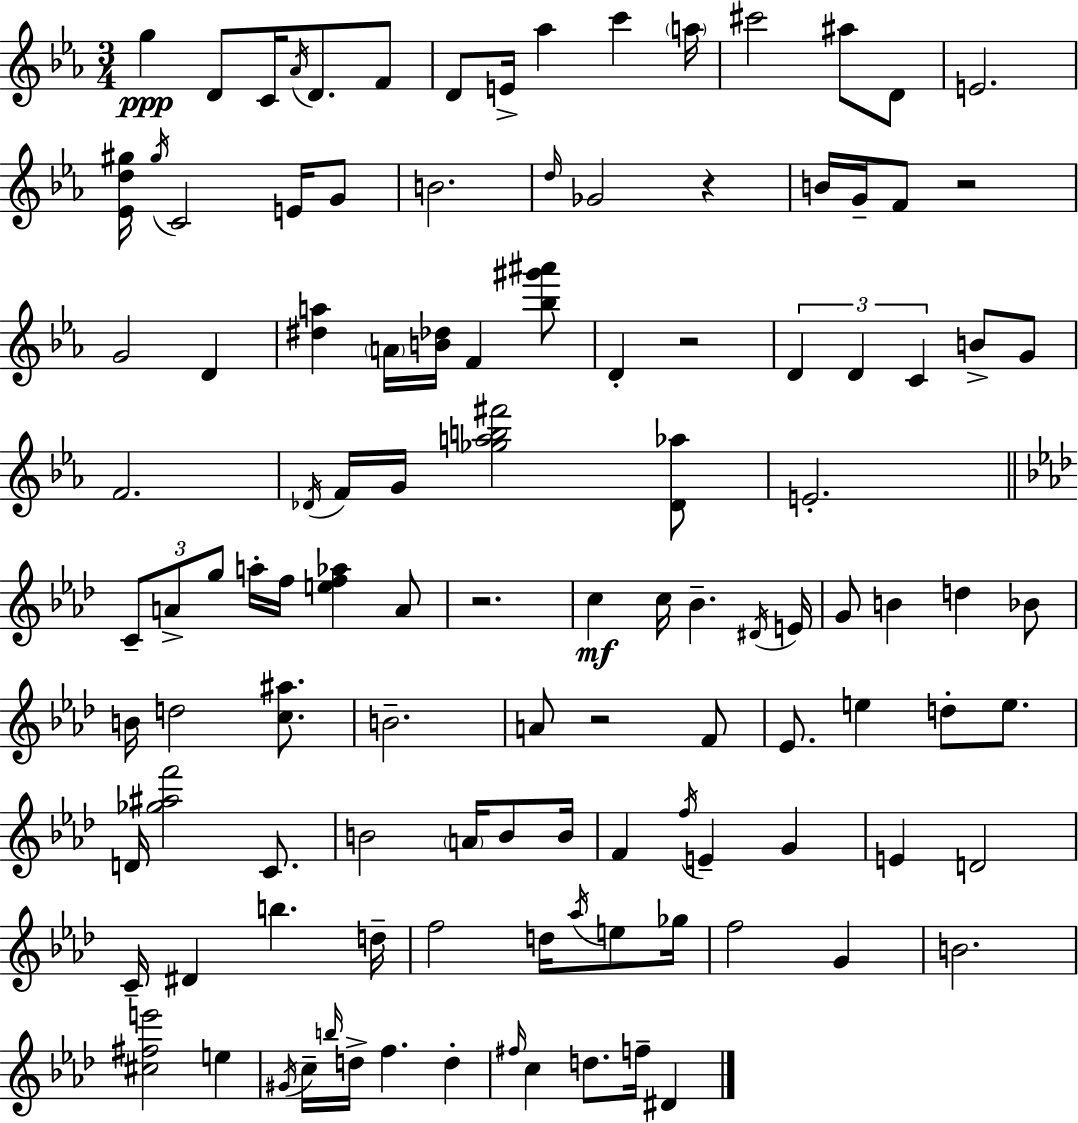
G5/q D4/e C4/s {Ab4/s} D4/e. F4/e D4/e E4/s Ab5/q C6/q A5/s C#6/h A#5/e D4/e E4/h. [Eb4,D5,G#5]/s {G#5/s} C4/h E4/s G4/e B4/h. {D5/s} Gb4/h R/q B4/s G4/s F4/e R/h G4/h D4/q [D#5,A5]/q A4/s [B4,Db5]/s F4/q [Bb5,G#6,A#6]/e D4/q R/h 3(D4/q D4/q C4/q) B4/e G4/e F4/h. {Db4/s} F4/s G4/s [Gb5,A5,B5,F#6]/h [Db4,Ab5]/e E4/h. 3(C4/e A4/e G5/e) A5/s F5/s [E5,F5,Ab5]/q A4/e R/h. C5/q C5/s Bb4/q. {D#4/s} E4/s G4/e B4/q D5/q Bb4/e B4/s D5/h [C5,A#5]/e. B4/h. A4/e R/h F4/e Eb4/e. E5/q D5/e E5/e. D4/s [Gb5,A#5,F6]/h C4/e. B4/h A4/s B4/e B4/s F4/q {F5/s} E4/q G4/q E4/q D4/h C4/s D#4/q B5/q. D5/s F5/h D5/s {Ab5/s} E5/e Gb5/s F5/h G4/q B4/h. [C#5,F#5,E6]/h E5/q {G#4/s} C5/s {B5/s} D5/s F5/q. D5/q {F#5/s} C5/q D5/e. F5/s D#4/q